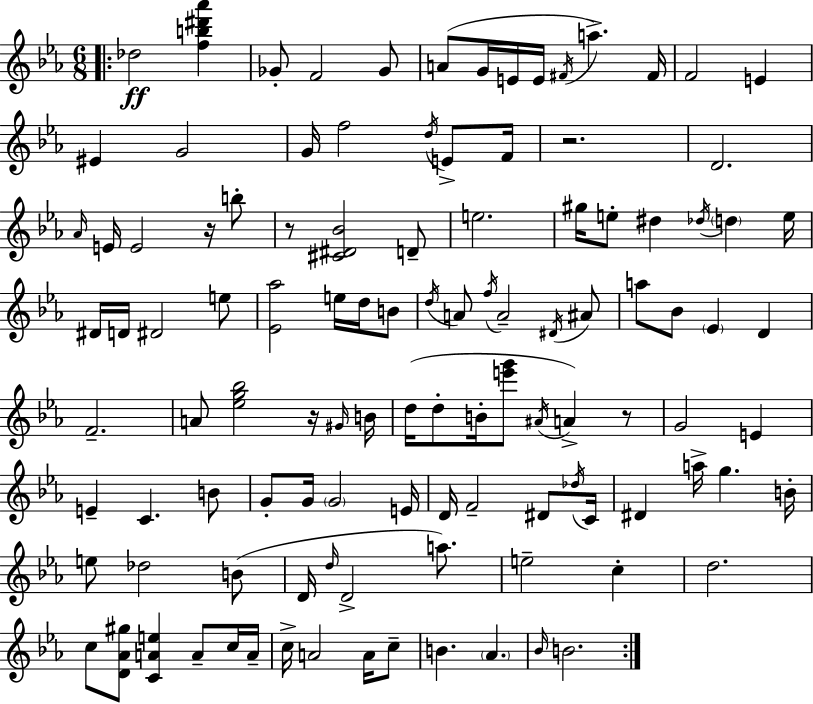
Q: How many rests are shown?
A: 5